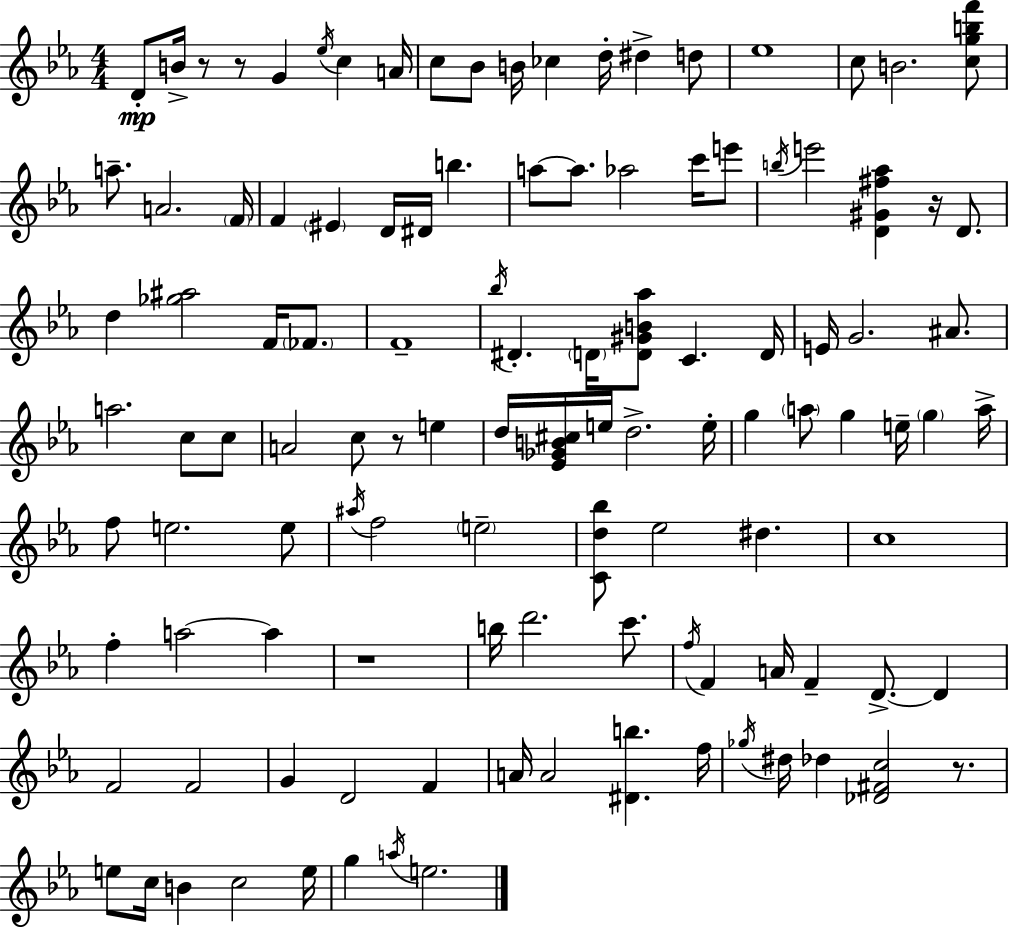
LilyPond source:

{
  \clef treble
  \numericTimeSignature
  \time 4/4
  \key ees \major
  d'8-.\mp b'16-> r8 r8 g'4 \acciaccatura { ees''16 } c''4 a'16 | c''8 bes'8 b'16 ces''4 d''16-. dis''4-> d''8 | ees''1 | c''8 b'2. <c'' g'' b'' f'''>8 | \break a''8.-- a'2. \parenthesize f'16 | f'4 \parenthesize eis'4 d'16 dis'16 b''4. | a''8~ a''8. aes''2 c'''16 e'''8 | \acciaccatura { b''16 } e'''2 <d' gis' fis'' aes''>4 r16 d'8. | \break d''4 <ges'' ais''>2 f'16 \parenthesize fes'8. | f'1-- | \acciaccatura { bes''16 } dis'4.-. \parenthesize d'16 <d' gis' b' aes''>8 c'4. d'16 | e'16 g'2. ais'8. | \break a''2. c''8 c''8 | a'2 c''8 r8 e''4 | d''16 <ees' ges' b' cis''>16 e''16 d''2.-> e''16-. | g''4 \parenthesize a''8 g''4 e''16-- \parenthesize g''4 a''16-> | \break f''8 e''2. e''8 | \acciaccatura { ais''16 } f''2 \parenthesize e''2-- | <c' d'' bes''>8 ees''2 dis''4. | c''1 | \break f''4-. a''2~ a''4 | r1 | b''16 d'''2. c'''8. | \acciaccatura { f''16 } f'4 a'16 f'4-- d'8.->~ d'4 | \break f'2 f'2 | g'4 d'2 f'4 | a'16 a'2 <dis' b''>4. f''16 | \acciaccatura { ges''16 } dis''16 des''4 <des' fis' c''>2 r8. | \break e''8 c''16 b'4 c''2 e''16 | g''4 \acciaccatura { a''16 } e''2. | \bar "|."
}